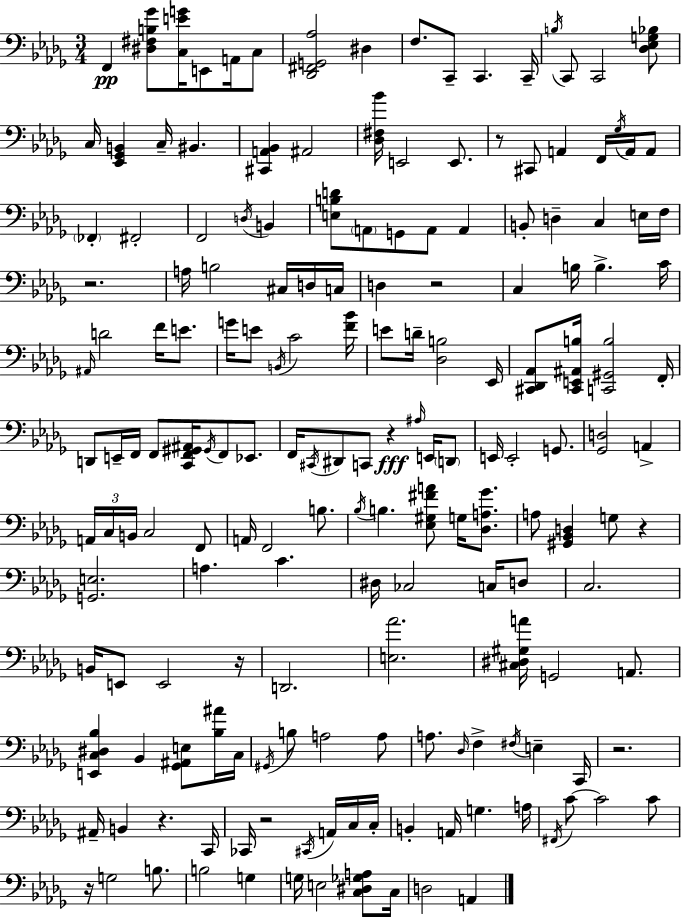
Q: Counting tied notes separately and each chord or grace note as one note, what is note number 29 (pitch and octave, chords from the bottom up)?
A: Gb3